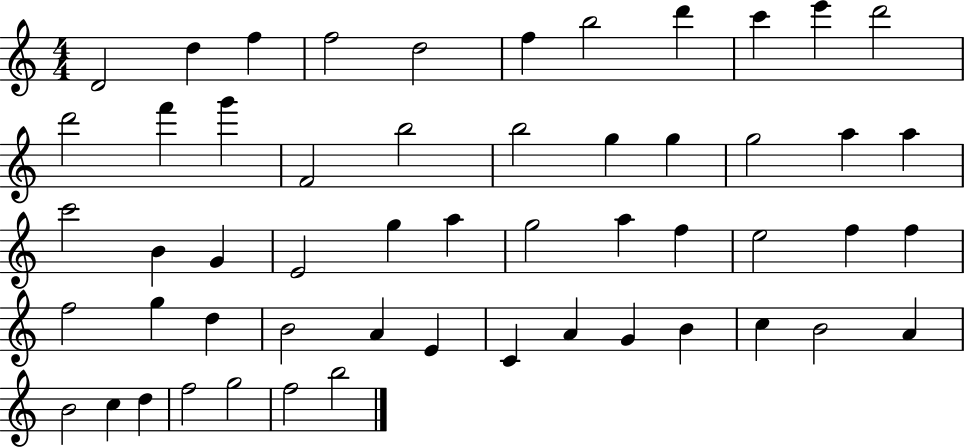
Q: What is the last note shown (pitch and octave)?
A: B5